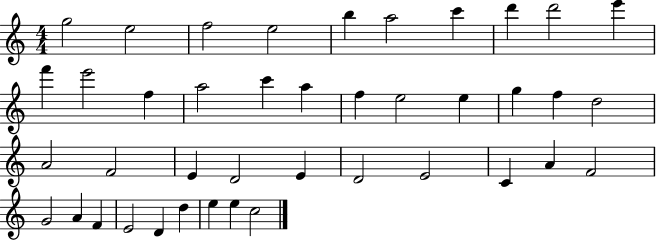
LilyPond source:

{
  \clef treble
  \numericTimeSignature
  \time 4/4
  \key c \major
  g''2 e''2 | f''2 e''2 | b''4 a''2 c'''4 | d'''4 d'''2 e'''4 | \break f'''4 e'''2 f''4 | a''2 c'''4 a''4 | f''4 e''2 e''4 | g''4 f''4 d''2 | \break a'2 f'2 | e'4 d'2 e'4 | d'2 e'2 | c'4 a'4 f'2 | \break g'2 a'4 f'4 | e'2 d'4 d''4 | e''4 e''4 c''2 | \bar "|."
}